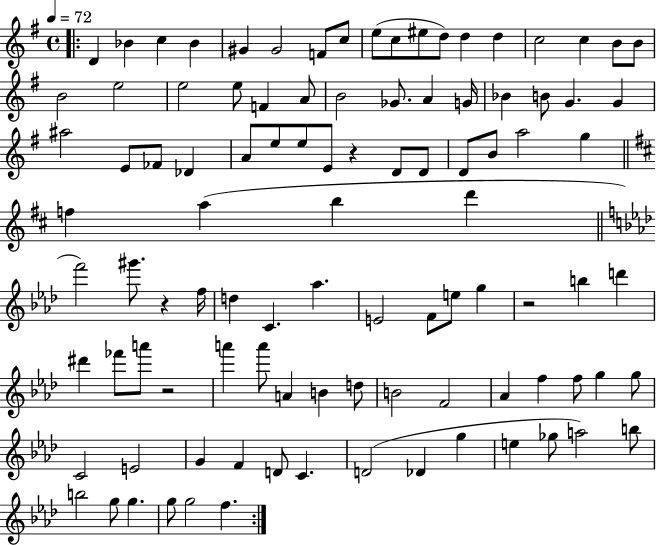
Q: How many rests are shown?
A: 4